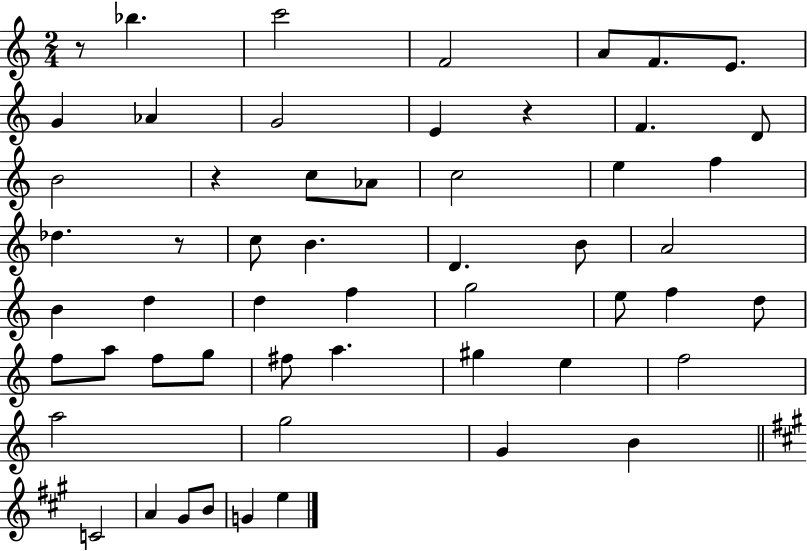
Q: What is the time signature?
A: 2/4